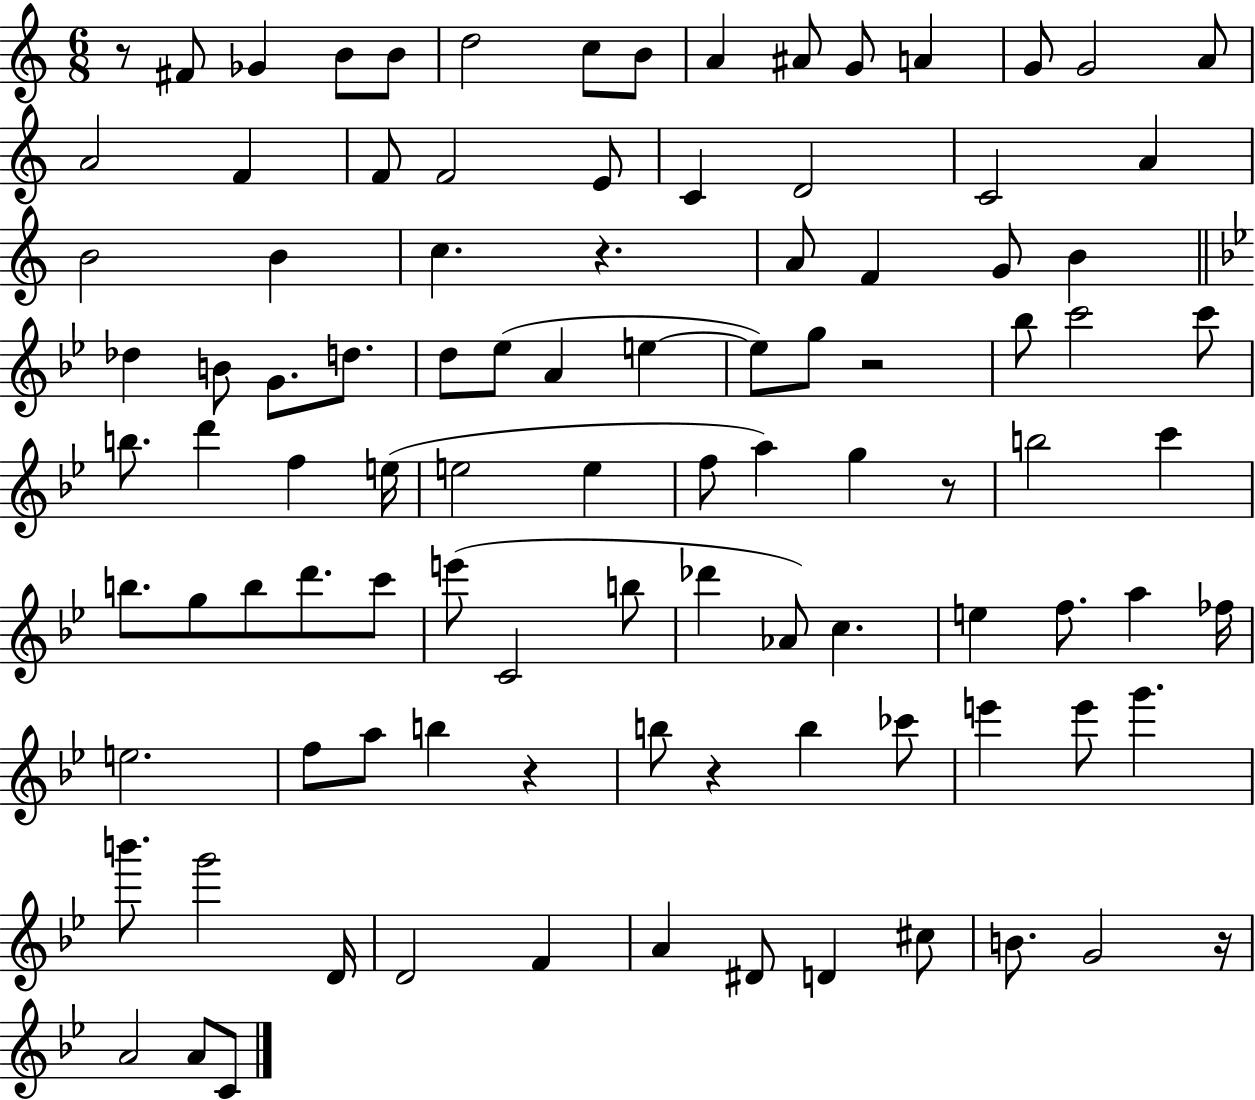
X:1
T:
M:6/8
L:1/8
K:C
z ^F _G2 B B | d4 c B | A2 ^A G =A2 | G G4 A |
A4 F2 | F F4 E | C2 D4 | C4 A2 |
B4 B2 | c3 z3 | A F2 G B2 ||
K:Bb
_d2 =B G3/2 =d3/2 | d (e A2 =e2- | =e) g z4 | b c'4 c' |
=b3/2 d'2 f2 (=e/2 | =e4 =e2 | f a2) g2 z | =b4 c'2 |
=b3/2 g =b d'3/2 c' | (=e' C4 =b | _d'2 _A) c3 | =e2 f3/2 a2 _f/2 |
=e6 | f a =b2 z2 | =b z2 =b2 _c' | =e'2 =e' g'3 |
=b'3/2 g'4 D/2 | D4 F2 | A2 ^D =D2 ^c | =B3/2 G4 z/2 |
A4 A C |]